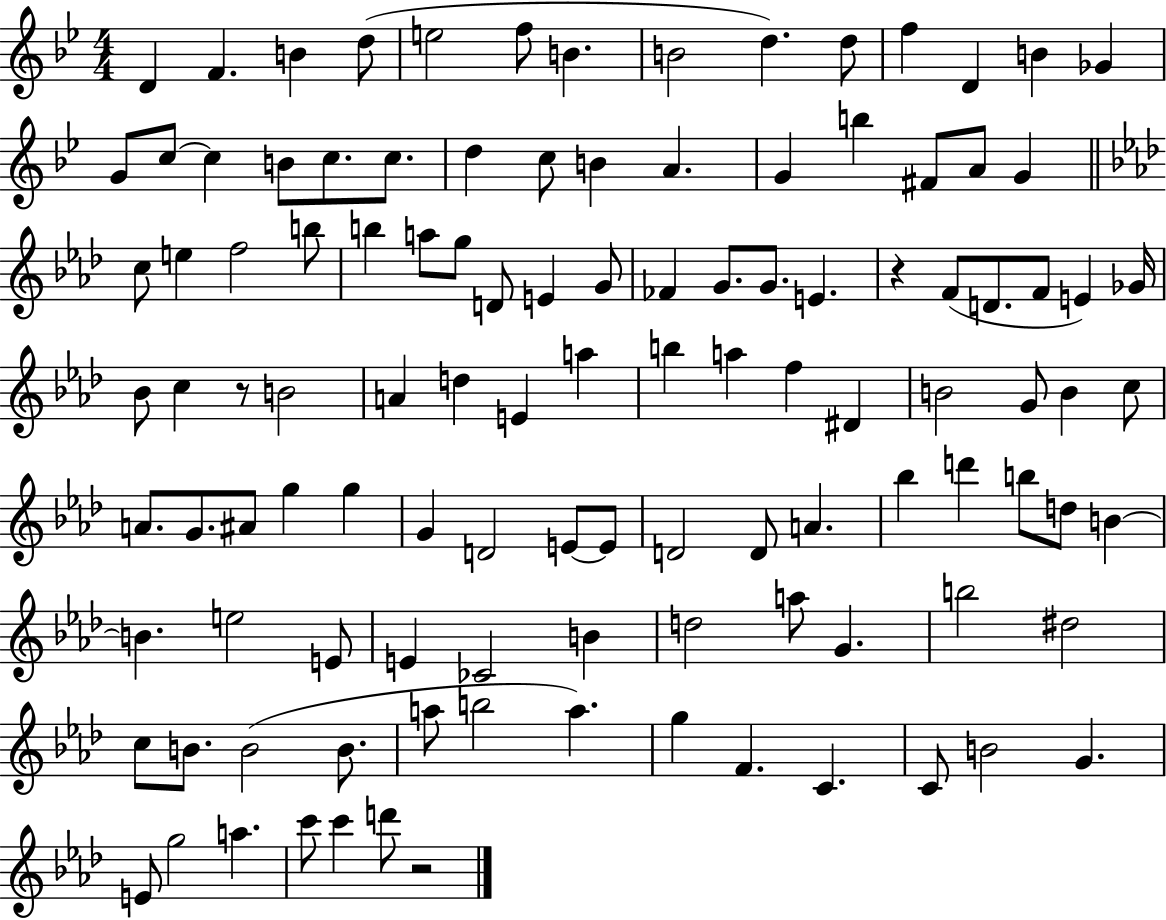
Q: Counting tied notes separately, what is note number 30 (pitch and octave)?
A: C5